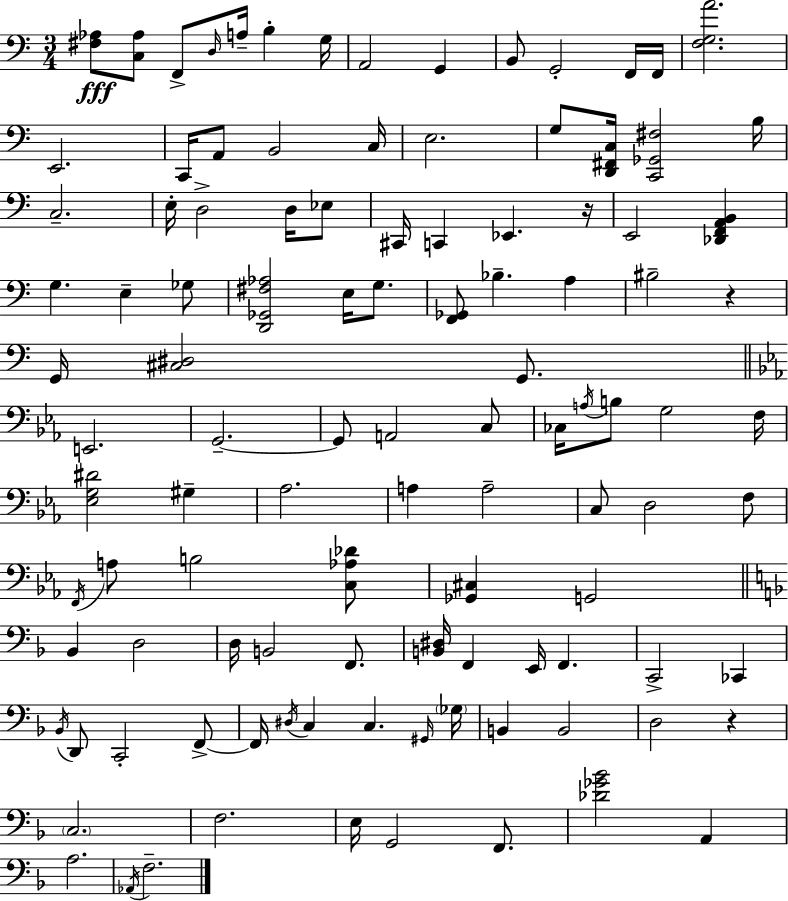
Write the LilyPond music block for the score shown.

{
  \clef bass
  \numericTimeSignature
  \time 3/4
  \key a \minor
  <fis aes>8\fff <c aes>8 f,8-> \grace { d16 } a16-- b4-. g16 | a,2 g,4 | b,8 g,2-. f,16 f,16 | <f g a'>2. | \break e,2. | c,16 a,8 b,2 c16 | e2. | g8 <d, fis, c>16 <c, ges, fis>2 b16 | \break c2.-- | e16-. d2-> d16 ees8 | cis,16 c,4 ees,4. r16 | e,2 <des, f, a, b,>4 | \break g4. e4-- ges8 | <d, ges, fis aes>2 e16 g8. | <f, ges,>8 bes4.-- a4 | bis2-- r4 | \break g,16 <cis dis>2 g,8. | \bar "||" \break \key ees \major e,2. | g,2.--~ | g,8 a,2 c8 | ces16 \acciaccatura { a16 } b8 g2 f16 | \break <ees g dis'>2 gis4-- | aes2. | a4 a2-- | c8 d2 f8 | \break \acciaccatura { f,16 } a8 b2 <c aes des'>8 | <ges, cis>4 g,2 | \bar "||" \break \key f \major bes,4 d2 | d16 b,2 f,8. | <b, dis>16 f,4 e,16 f,4. | c,2-> ces,4 | \break \acciaccatura { bes,16 } d,8 c,2-. f,8->~ | f,16 \acciaccatura { dis16 } c4 c4. \grace { gis,16 } \parenthesize ges16 | b,4 b,2 | d2 r4 | \break \parenthesize c2. | f2. | e16 g,2 f,8. | <des' ges' bes'>2 a,4 | \break a2. | \acciaccatura { aes,16 } f2.-- | \bar "|."
}